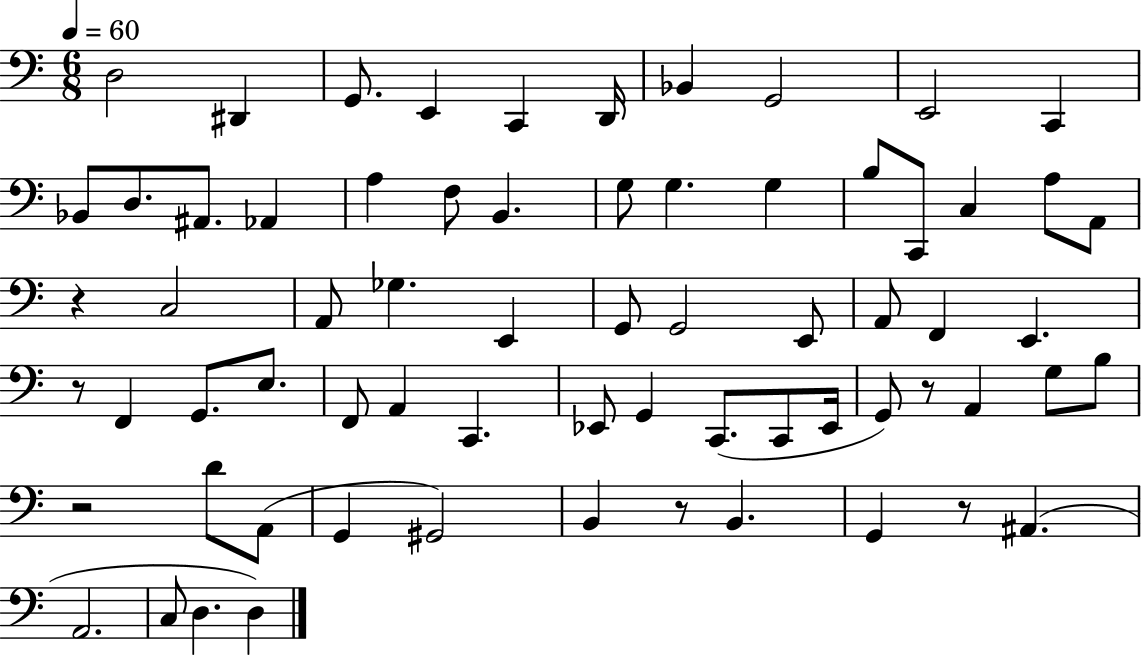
D3/h D#2/q G2/e. E2/q C2/q D2/s Bb2/q G2/h E2/h C2/q Bb2/e D3/e. A#2/e. Ab2/q A3/q F3/e B2/q. G3/e G3/q. G3/q B3/e C2/e C3/q A3/e A2/e R/q C3/h A2/e Gb3/q. E2/q G2/e G2/h E2/e A2/e F2/q E2/q. R/e F2/q G2/e. E3/e. F2/e A2/q C2/q. Eb2/e G2/q C2/e. C2/e Eb2/s G2/e R/e A2/q G3/e B3/e R/h D4/e A2/e G2/q G#2/h B2/q R/e B2/q. G2/q R/e A#2/q. A2/h. C3/e D3/q. D3/q